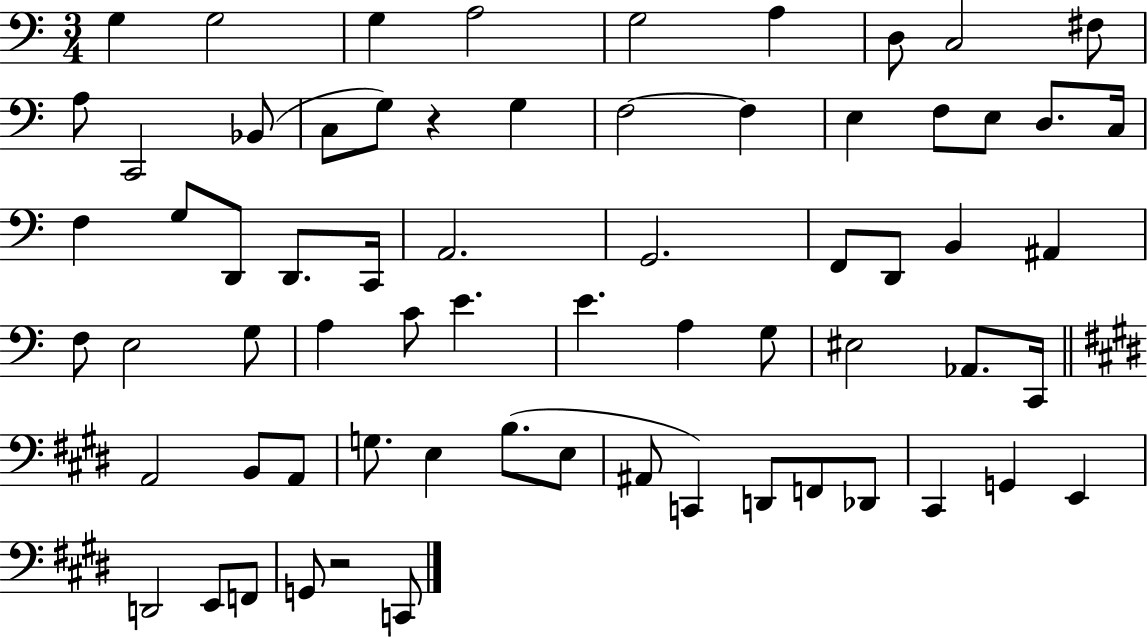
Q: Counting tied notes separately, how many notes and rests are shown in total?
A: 67